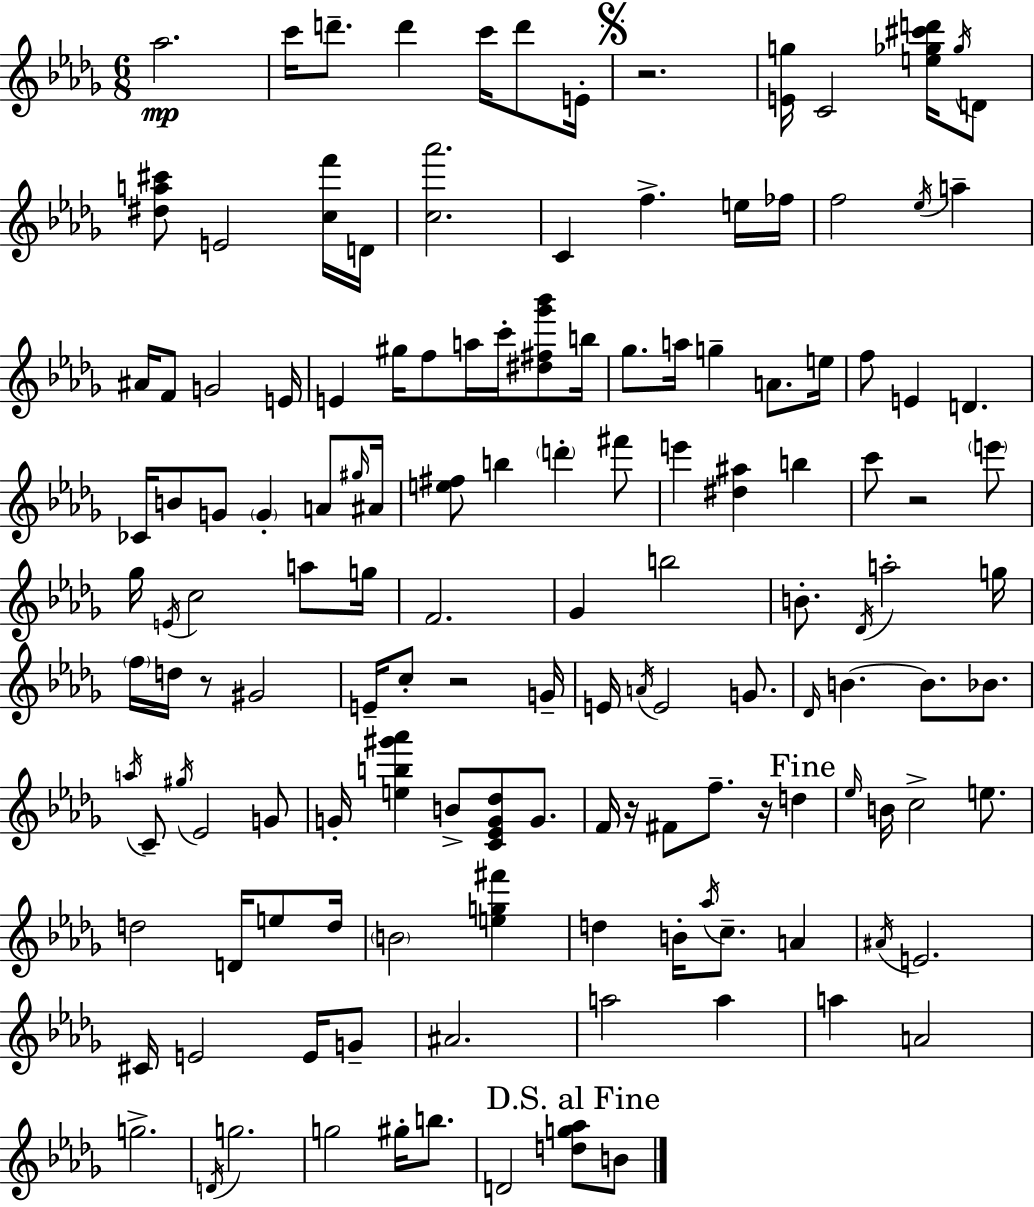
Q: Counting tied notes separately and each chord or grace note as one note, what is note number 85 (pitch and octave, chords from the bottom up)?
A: Bb4